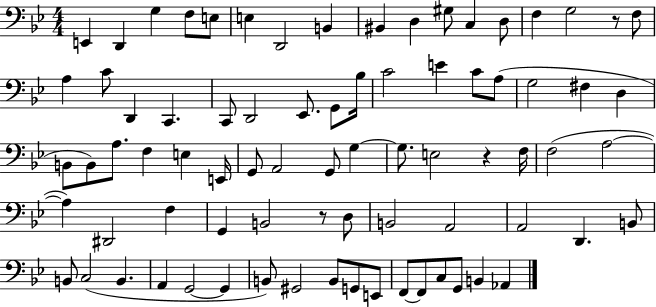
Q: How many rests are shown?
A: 3